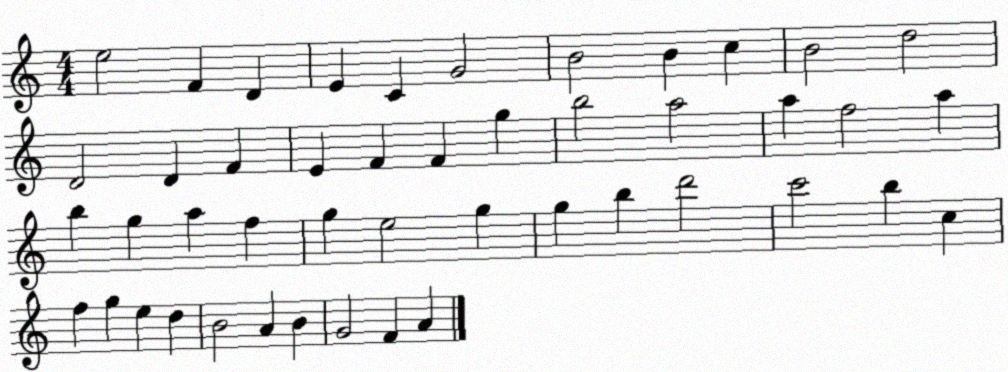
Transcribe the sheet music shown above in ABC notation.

X:1
T:
M:4/4
L:1/8
K:C
e4 F2 D2 | E2 C2 G4 | B4 B2 c2 | B4 d4 |
D4 D2 F2 | E2 F2 F2 g2 | b4 a4 | a2 f4 a2 |
b2 g2 a2 f2 | g2 e4 g2 | g2 b2 d'4 | c'4 b2 c2 |
f2 g2 e2 d2 | B4 A2 B2 | G4 F2 A2 |]